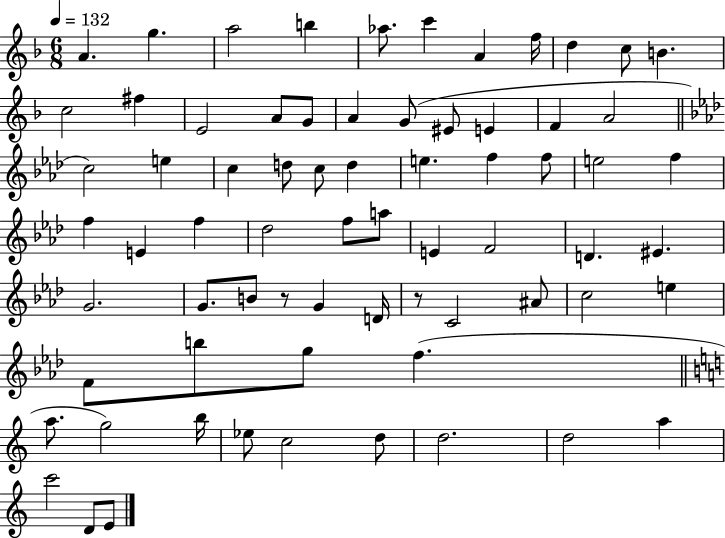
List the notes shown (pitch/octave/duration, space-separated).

A4/q. G5/q. A5/h B5/q Ab5/e. C6/q A4/q F5/s D5/q C5/e B4/q. C5/h F#5/q E4/h A4/e G4/e A4/q G4/e E#4/e E4/q F4/q A4/h C5/h E5/q C5/q D5/e C5/e D5/q E5/q. F5/q F5/e E5/h F5/q F5/q E4/q F5/q Db5/h F5/e A5/e E4/q F4/h D4/q. E#4/q. G4/h. G4/e. B4/e R/e G4/q D4/s R/e C4/h A#4/e C5/h E5/q F4/e B5/e G5/e F5/q. A5/e. G5/h B5/s Eb5/e C5/h D5/e D5/h. D5/h A5/q C6/h D4/e E4/e